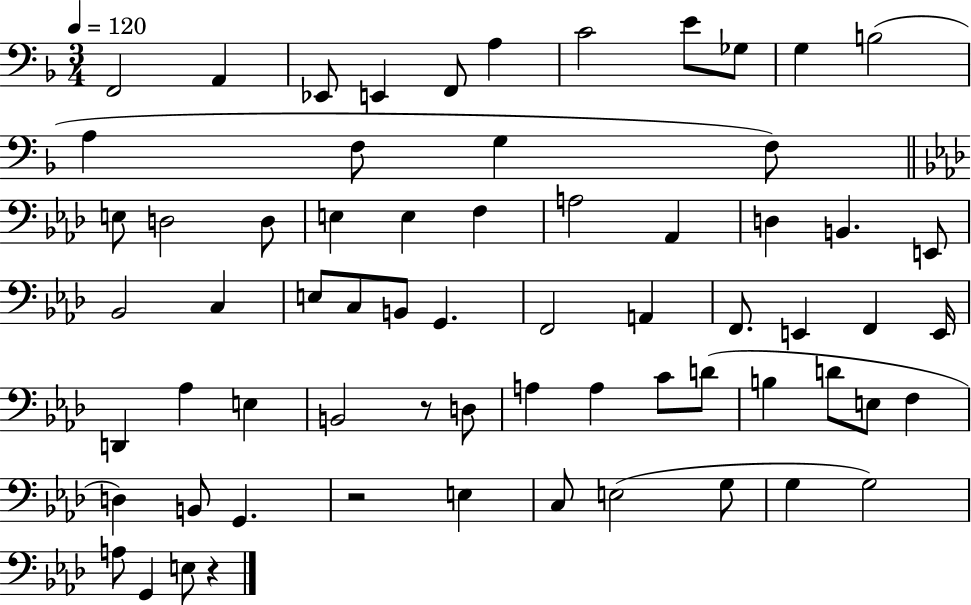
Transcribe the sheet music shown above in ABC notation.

X:1
T:
M:3/4
L:1/8
Q:1/4=120
K:F clef=bass
F,,4 A,,2 | _E,, =E,,2 F,, A,2 | C4 E _G, | G,2 (=B,4 |
A,2 F, G,2 F,) ||
K:Ab clef=bass
=E, =D,4 =D, | =E,2 =E,2 F,2 | =A,4 _A,,2 | =D,2 =B,,3 =E,, |
B,,4 C,2 | =E, C, =B,, G,,3 | F,,4 =A,,2 | F,,3/2 =E,,2 F,,2 =E,,/2 |
=D,,2 A,2 =E,2 | =B,,4 z =D, | =A,2 =A,2 C (=D | =B,2 =D =E, F,2 |
=D,2) =B,, G,,3 | z4 =E,2 | C, (=E,4 G, | G,2 G,4) |
=A, G,,2 =E, z2 |]